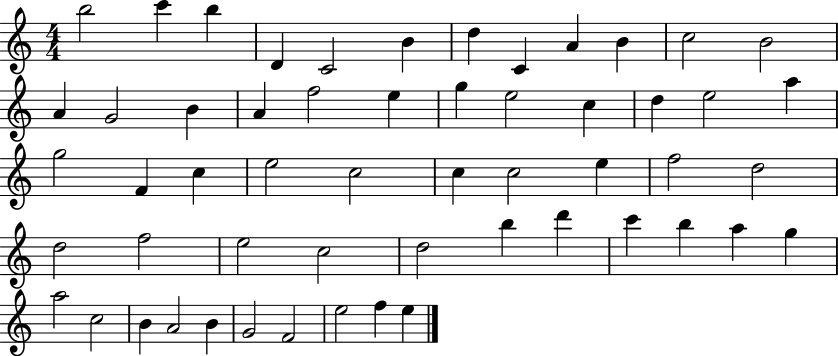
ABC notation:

X:1
T:
M:4/4
L:1/8
K:C
b4 c'2 b2 | D2 C4 B2 | d2 C2 A2 B2 | c4 B4 |
A2 G4 B2 | A2 f4 e2 | g2 e4 c2 | d2 e4 a2 |
g4 F2 c2 | e4 c4 | c2 c4 e2 | f4 d4 |
d4 f4 | e4 c4 | d4 b2 d'2 | c'2 b2 a2 g2 |
a4 c4 | B2 A4 B2 | G4 F4 | e4 f2 e2 |]